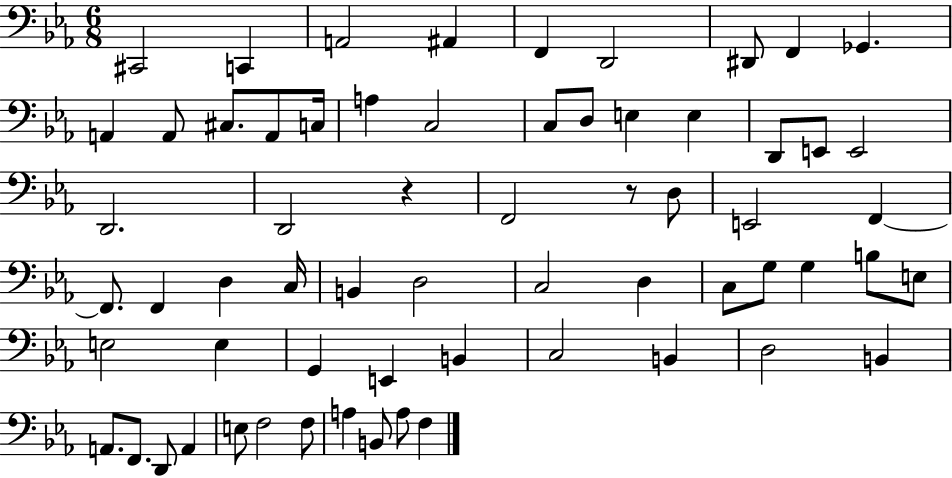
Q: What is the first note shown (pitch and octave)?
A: C#2